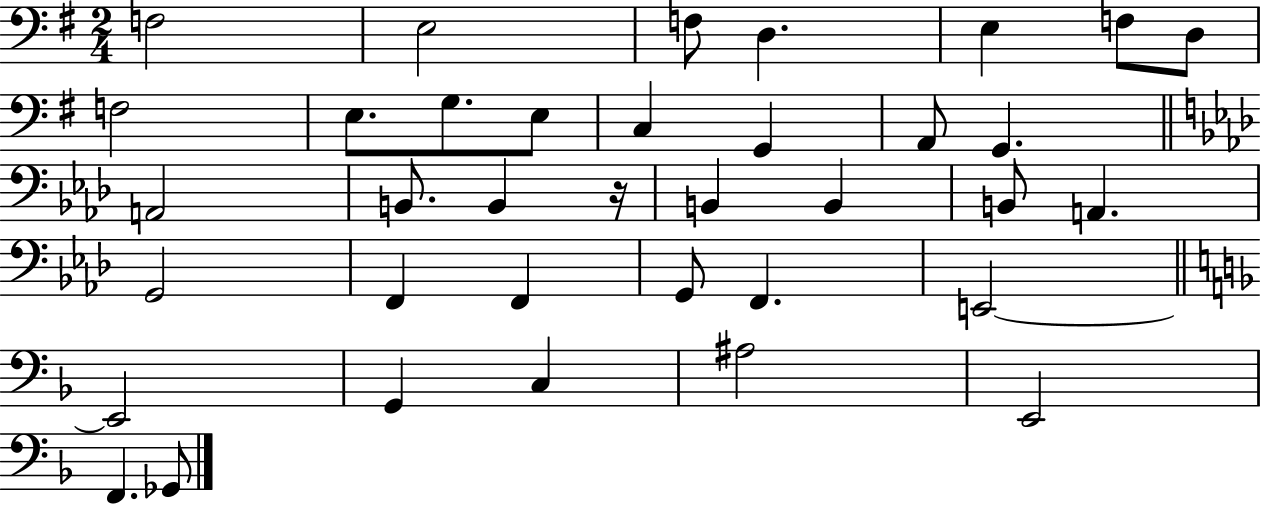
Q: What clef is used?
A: bass